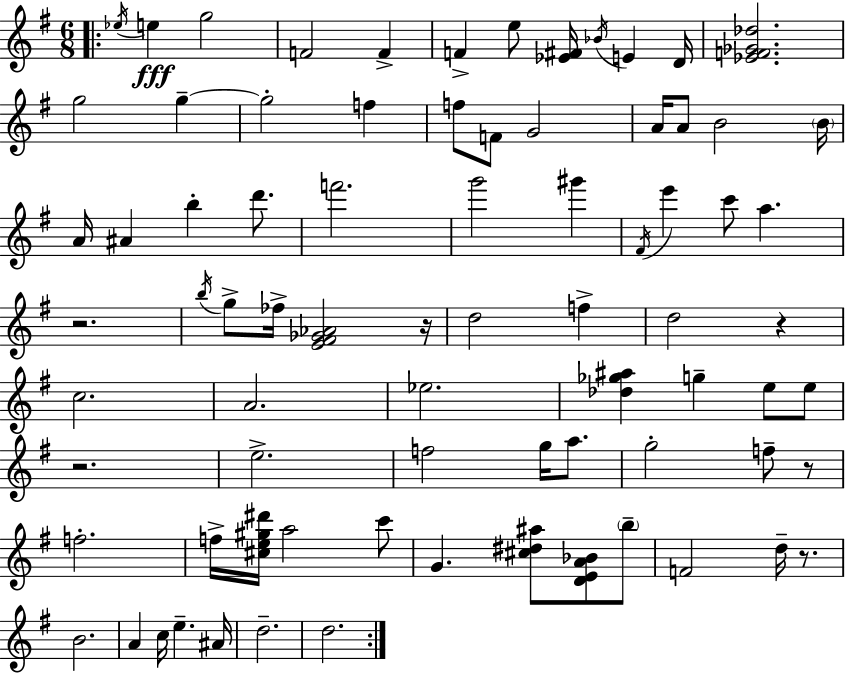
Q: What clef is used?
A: treble